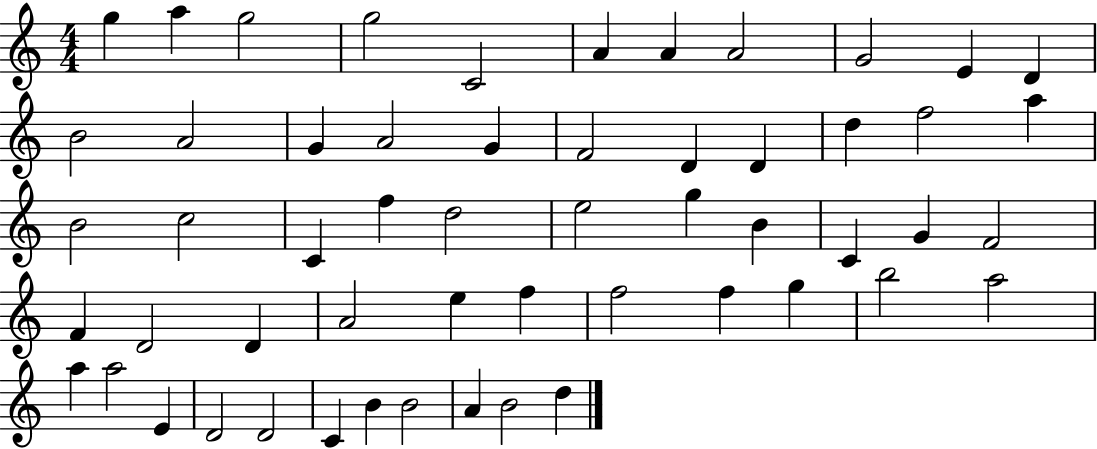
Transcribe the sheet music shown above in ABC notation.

X:1
T:
M:4/4
L:1/8
K:C
g2 a2 g4 | g4 C4 | A2 A2 A4 | G4 E2 D2 |
B4 A4 | G2 A4 G2 | F4 D2 D2 | d2 f4 a2 |
B4 c4 | C2 f2 d4 | e4 g2 B2 | C2 G2 F4 |
F2 D4 D2 | A4 e2 f2 | f4 f2 g2 | b4 a4 |
a2 a4 E2 | D4 D4 | C2 B2 B4 | A2 B4 d2 |]